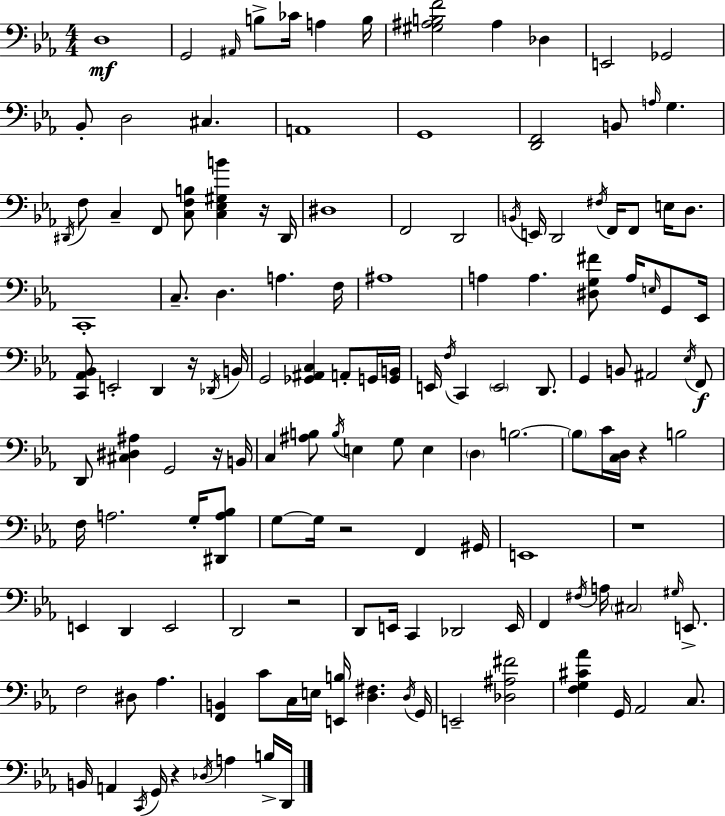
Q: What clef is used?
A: bass